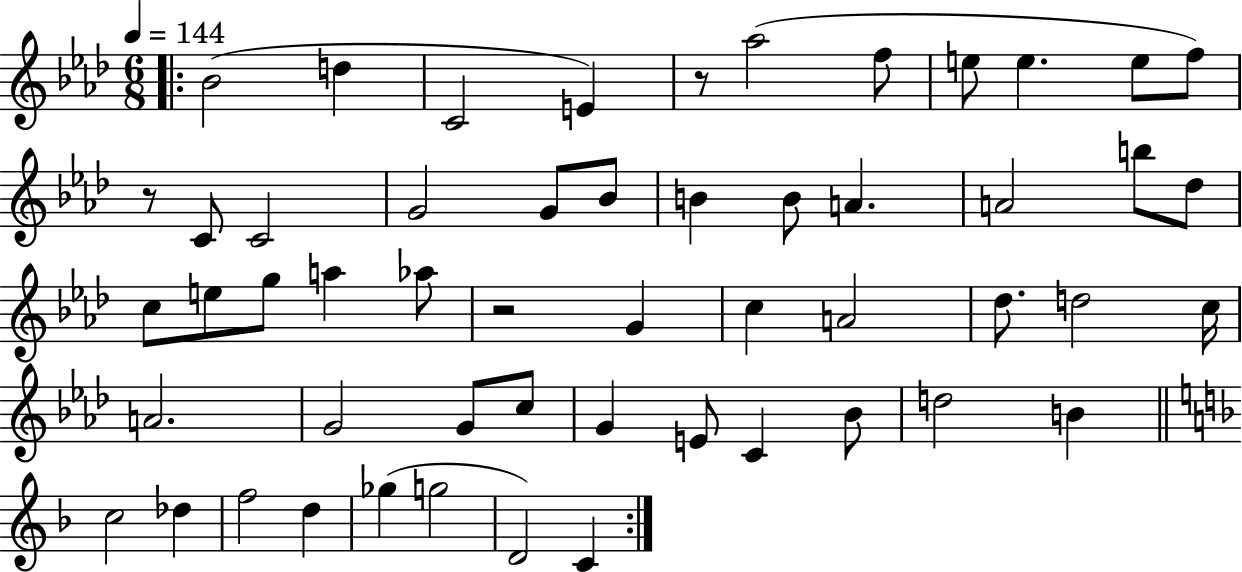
{
  \clef treble
  \numericTimeSignature
  \time 6/8
  \key aes \major
  \tempo 4 = 144
  \repeat volta 2 { \bar ".|:" bes'2( d''4 | c'2 e'4) | r8 aes''2( f''8 | e''8 e''4. e''8 f''8) | \break r8 c'8 c'2 | g'2 g'8 bes'8 | b'4 b'8 a'4. | a'2 b''8 des''8 | \break c''8 e''8 g''8 a''4 aes''8 | r2 g'4 | c''4 a'2 | des''8. d''2 c''16 | \break a'2. | g'2 g'8 c''8 | g'4 e'8 c'4 bes'8 | d''2 b'4 | \break \bar "||" \break \key d \minor c''2 des''4 | f''2 d''4 | ges''4( g''2 | d'2) c'4 | \break }
}